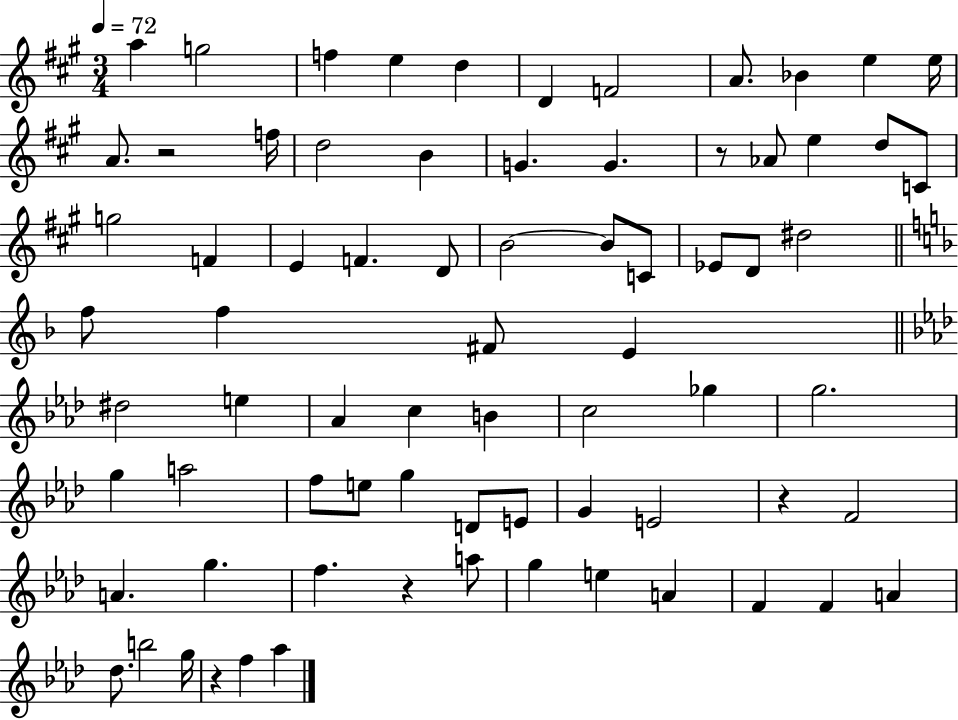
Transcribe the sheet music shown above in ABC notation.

X:1
T:
M:3/4
L:1/8
Q:1/4=72
K:A
a2 =g4 | =f2 e2 d2 | D2 =F4 | A3/2 _B2 e2 e/2 |
A3/2 z4 =f/2 | d4 B2 | =G3 =G3 | z _A e2 d =C |
=g4 =F2 | E2 =F3 D | B4- B =C | _E D ^d4 ||
K:F
f f2 ^F E2 ||
K:Ab
^d4 =e2 | A2 c2 =B2 | c4 _g2 | g6 |
g2 =a4 | f =e g2 =D =E | G2 =E4 | z2 F4 |
=A3 g3 | f3 z2 =a | g2 =e2 =A2 | F2 F2 =A2 |
d3/2 =b4 g/2 | z2 f2 a2 |]